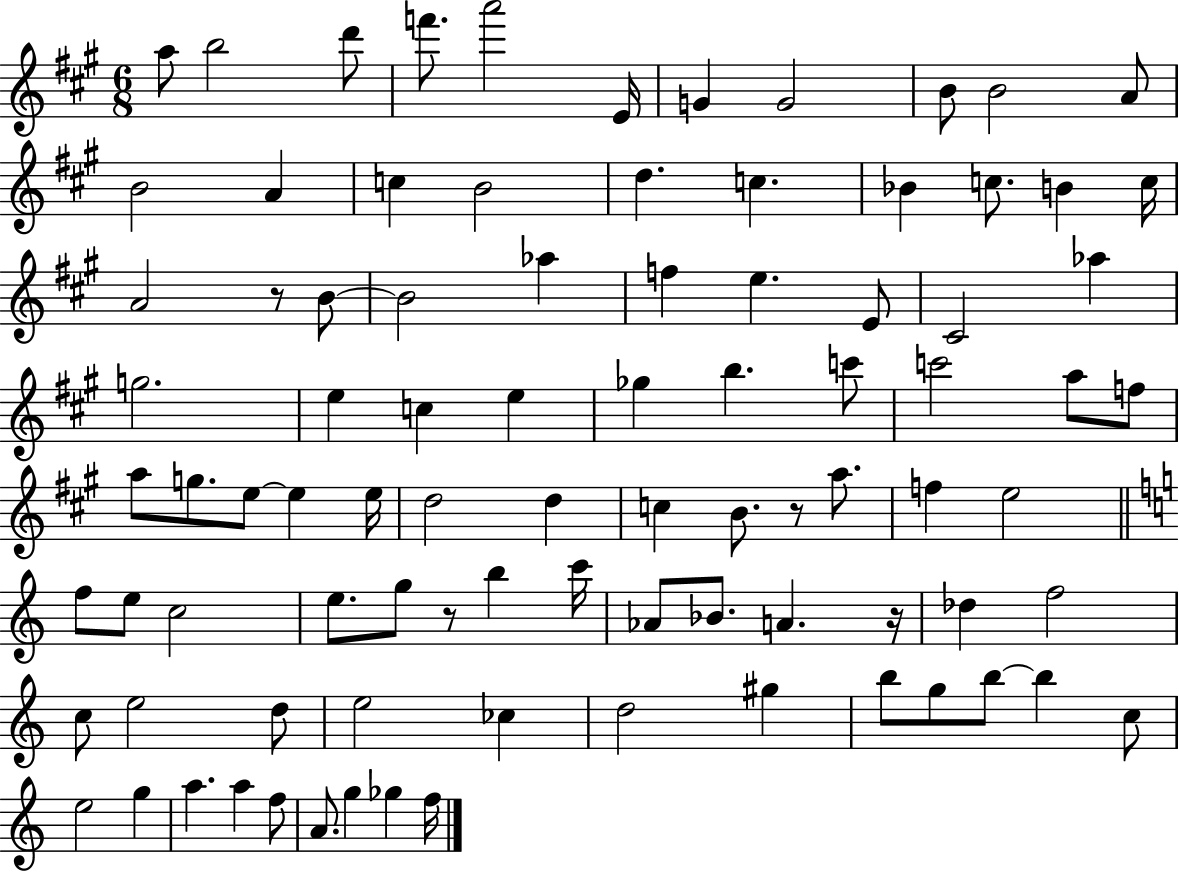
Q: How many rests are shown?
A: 4